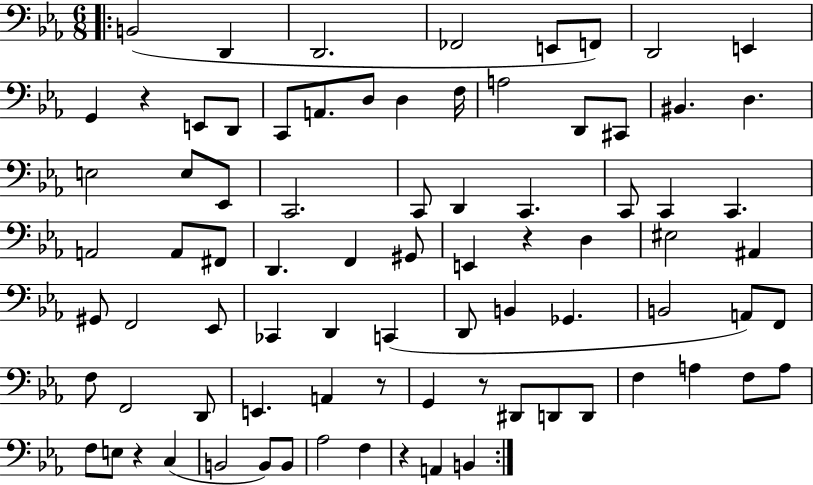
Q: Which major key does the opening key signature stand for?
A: Eb major